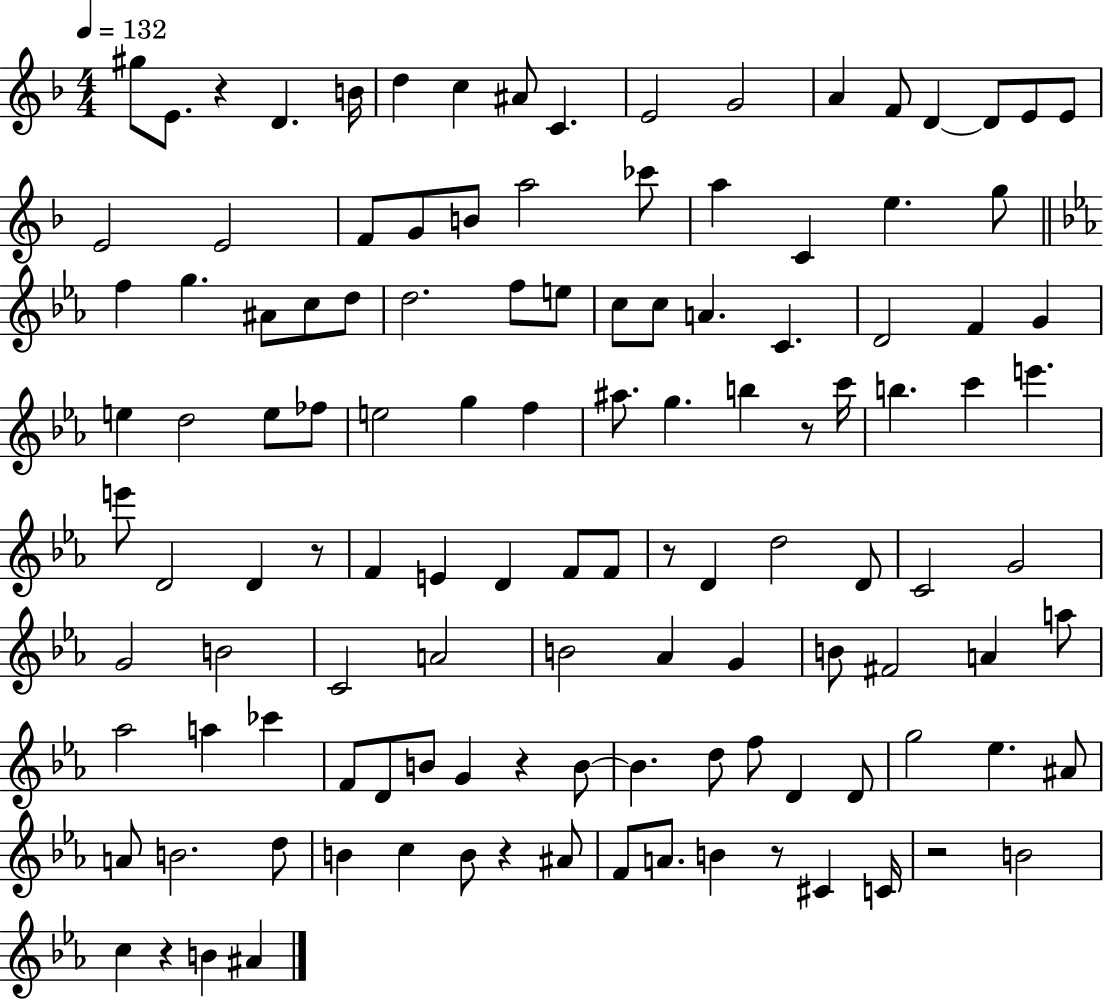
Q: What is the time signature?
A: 4/4